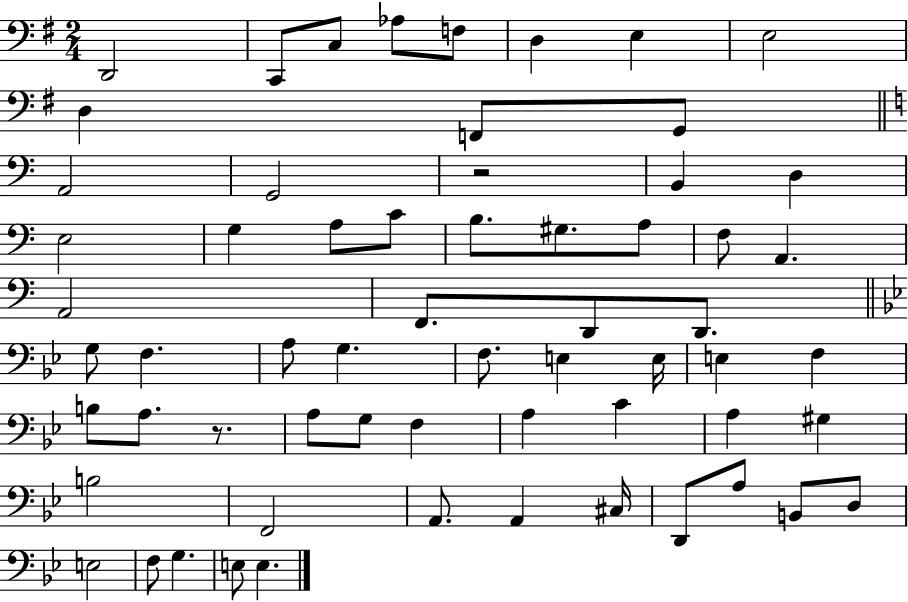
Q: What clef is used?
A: bass